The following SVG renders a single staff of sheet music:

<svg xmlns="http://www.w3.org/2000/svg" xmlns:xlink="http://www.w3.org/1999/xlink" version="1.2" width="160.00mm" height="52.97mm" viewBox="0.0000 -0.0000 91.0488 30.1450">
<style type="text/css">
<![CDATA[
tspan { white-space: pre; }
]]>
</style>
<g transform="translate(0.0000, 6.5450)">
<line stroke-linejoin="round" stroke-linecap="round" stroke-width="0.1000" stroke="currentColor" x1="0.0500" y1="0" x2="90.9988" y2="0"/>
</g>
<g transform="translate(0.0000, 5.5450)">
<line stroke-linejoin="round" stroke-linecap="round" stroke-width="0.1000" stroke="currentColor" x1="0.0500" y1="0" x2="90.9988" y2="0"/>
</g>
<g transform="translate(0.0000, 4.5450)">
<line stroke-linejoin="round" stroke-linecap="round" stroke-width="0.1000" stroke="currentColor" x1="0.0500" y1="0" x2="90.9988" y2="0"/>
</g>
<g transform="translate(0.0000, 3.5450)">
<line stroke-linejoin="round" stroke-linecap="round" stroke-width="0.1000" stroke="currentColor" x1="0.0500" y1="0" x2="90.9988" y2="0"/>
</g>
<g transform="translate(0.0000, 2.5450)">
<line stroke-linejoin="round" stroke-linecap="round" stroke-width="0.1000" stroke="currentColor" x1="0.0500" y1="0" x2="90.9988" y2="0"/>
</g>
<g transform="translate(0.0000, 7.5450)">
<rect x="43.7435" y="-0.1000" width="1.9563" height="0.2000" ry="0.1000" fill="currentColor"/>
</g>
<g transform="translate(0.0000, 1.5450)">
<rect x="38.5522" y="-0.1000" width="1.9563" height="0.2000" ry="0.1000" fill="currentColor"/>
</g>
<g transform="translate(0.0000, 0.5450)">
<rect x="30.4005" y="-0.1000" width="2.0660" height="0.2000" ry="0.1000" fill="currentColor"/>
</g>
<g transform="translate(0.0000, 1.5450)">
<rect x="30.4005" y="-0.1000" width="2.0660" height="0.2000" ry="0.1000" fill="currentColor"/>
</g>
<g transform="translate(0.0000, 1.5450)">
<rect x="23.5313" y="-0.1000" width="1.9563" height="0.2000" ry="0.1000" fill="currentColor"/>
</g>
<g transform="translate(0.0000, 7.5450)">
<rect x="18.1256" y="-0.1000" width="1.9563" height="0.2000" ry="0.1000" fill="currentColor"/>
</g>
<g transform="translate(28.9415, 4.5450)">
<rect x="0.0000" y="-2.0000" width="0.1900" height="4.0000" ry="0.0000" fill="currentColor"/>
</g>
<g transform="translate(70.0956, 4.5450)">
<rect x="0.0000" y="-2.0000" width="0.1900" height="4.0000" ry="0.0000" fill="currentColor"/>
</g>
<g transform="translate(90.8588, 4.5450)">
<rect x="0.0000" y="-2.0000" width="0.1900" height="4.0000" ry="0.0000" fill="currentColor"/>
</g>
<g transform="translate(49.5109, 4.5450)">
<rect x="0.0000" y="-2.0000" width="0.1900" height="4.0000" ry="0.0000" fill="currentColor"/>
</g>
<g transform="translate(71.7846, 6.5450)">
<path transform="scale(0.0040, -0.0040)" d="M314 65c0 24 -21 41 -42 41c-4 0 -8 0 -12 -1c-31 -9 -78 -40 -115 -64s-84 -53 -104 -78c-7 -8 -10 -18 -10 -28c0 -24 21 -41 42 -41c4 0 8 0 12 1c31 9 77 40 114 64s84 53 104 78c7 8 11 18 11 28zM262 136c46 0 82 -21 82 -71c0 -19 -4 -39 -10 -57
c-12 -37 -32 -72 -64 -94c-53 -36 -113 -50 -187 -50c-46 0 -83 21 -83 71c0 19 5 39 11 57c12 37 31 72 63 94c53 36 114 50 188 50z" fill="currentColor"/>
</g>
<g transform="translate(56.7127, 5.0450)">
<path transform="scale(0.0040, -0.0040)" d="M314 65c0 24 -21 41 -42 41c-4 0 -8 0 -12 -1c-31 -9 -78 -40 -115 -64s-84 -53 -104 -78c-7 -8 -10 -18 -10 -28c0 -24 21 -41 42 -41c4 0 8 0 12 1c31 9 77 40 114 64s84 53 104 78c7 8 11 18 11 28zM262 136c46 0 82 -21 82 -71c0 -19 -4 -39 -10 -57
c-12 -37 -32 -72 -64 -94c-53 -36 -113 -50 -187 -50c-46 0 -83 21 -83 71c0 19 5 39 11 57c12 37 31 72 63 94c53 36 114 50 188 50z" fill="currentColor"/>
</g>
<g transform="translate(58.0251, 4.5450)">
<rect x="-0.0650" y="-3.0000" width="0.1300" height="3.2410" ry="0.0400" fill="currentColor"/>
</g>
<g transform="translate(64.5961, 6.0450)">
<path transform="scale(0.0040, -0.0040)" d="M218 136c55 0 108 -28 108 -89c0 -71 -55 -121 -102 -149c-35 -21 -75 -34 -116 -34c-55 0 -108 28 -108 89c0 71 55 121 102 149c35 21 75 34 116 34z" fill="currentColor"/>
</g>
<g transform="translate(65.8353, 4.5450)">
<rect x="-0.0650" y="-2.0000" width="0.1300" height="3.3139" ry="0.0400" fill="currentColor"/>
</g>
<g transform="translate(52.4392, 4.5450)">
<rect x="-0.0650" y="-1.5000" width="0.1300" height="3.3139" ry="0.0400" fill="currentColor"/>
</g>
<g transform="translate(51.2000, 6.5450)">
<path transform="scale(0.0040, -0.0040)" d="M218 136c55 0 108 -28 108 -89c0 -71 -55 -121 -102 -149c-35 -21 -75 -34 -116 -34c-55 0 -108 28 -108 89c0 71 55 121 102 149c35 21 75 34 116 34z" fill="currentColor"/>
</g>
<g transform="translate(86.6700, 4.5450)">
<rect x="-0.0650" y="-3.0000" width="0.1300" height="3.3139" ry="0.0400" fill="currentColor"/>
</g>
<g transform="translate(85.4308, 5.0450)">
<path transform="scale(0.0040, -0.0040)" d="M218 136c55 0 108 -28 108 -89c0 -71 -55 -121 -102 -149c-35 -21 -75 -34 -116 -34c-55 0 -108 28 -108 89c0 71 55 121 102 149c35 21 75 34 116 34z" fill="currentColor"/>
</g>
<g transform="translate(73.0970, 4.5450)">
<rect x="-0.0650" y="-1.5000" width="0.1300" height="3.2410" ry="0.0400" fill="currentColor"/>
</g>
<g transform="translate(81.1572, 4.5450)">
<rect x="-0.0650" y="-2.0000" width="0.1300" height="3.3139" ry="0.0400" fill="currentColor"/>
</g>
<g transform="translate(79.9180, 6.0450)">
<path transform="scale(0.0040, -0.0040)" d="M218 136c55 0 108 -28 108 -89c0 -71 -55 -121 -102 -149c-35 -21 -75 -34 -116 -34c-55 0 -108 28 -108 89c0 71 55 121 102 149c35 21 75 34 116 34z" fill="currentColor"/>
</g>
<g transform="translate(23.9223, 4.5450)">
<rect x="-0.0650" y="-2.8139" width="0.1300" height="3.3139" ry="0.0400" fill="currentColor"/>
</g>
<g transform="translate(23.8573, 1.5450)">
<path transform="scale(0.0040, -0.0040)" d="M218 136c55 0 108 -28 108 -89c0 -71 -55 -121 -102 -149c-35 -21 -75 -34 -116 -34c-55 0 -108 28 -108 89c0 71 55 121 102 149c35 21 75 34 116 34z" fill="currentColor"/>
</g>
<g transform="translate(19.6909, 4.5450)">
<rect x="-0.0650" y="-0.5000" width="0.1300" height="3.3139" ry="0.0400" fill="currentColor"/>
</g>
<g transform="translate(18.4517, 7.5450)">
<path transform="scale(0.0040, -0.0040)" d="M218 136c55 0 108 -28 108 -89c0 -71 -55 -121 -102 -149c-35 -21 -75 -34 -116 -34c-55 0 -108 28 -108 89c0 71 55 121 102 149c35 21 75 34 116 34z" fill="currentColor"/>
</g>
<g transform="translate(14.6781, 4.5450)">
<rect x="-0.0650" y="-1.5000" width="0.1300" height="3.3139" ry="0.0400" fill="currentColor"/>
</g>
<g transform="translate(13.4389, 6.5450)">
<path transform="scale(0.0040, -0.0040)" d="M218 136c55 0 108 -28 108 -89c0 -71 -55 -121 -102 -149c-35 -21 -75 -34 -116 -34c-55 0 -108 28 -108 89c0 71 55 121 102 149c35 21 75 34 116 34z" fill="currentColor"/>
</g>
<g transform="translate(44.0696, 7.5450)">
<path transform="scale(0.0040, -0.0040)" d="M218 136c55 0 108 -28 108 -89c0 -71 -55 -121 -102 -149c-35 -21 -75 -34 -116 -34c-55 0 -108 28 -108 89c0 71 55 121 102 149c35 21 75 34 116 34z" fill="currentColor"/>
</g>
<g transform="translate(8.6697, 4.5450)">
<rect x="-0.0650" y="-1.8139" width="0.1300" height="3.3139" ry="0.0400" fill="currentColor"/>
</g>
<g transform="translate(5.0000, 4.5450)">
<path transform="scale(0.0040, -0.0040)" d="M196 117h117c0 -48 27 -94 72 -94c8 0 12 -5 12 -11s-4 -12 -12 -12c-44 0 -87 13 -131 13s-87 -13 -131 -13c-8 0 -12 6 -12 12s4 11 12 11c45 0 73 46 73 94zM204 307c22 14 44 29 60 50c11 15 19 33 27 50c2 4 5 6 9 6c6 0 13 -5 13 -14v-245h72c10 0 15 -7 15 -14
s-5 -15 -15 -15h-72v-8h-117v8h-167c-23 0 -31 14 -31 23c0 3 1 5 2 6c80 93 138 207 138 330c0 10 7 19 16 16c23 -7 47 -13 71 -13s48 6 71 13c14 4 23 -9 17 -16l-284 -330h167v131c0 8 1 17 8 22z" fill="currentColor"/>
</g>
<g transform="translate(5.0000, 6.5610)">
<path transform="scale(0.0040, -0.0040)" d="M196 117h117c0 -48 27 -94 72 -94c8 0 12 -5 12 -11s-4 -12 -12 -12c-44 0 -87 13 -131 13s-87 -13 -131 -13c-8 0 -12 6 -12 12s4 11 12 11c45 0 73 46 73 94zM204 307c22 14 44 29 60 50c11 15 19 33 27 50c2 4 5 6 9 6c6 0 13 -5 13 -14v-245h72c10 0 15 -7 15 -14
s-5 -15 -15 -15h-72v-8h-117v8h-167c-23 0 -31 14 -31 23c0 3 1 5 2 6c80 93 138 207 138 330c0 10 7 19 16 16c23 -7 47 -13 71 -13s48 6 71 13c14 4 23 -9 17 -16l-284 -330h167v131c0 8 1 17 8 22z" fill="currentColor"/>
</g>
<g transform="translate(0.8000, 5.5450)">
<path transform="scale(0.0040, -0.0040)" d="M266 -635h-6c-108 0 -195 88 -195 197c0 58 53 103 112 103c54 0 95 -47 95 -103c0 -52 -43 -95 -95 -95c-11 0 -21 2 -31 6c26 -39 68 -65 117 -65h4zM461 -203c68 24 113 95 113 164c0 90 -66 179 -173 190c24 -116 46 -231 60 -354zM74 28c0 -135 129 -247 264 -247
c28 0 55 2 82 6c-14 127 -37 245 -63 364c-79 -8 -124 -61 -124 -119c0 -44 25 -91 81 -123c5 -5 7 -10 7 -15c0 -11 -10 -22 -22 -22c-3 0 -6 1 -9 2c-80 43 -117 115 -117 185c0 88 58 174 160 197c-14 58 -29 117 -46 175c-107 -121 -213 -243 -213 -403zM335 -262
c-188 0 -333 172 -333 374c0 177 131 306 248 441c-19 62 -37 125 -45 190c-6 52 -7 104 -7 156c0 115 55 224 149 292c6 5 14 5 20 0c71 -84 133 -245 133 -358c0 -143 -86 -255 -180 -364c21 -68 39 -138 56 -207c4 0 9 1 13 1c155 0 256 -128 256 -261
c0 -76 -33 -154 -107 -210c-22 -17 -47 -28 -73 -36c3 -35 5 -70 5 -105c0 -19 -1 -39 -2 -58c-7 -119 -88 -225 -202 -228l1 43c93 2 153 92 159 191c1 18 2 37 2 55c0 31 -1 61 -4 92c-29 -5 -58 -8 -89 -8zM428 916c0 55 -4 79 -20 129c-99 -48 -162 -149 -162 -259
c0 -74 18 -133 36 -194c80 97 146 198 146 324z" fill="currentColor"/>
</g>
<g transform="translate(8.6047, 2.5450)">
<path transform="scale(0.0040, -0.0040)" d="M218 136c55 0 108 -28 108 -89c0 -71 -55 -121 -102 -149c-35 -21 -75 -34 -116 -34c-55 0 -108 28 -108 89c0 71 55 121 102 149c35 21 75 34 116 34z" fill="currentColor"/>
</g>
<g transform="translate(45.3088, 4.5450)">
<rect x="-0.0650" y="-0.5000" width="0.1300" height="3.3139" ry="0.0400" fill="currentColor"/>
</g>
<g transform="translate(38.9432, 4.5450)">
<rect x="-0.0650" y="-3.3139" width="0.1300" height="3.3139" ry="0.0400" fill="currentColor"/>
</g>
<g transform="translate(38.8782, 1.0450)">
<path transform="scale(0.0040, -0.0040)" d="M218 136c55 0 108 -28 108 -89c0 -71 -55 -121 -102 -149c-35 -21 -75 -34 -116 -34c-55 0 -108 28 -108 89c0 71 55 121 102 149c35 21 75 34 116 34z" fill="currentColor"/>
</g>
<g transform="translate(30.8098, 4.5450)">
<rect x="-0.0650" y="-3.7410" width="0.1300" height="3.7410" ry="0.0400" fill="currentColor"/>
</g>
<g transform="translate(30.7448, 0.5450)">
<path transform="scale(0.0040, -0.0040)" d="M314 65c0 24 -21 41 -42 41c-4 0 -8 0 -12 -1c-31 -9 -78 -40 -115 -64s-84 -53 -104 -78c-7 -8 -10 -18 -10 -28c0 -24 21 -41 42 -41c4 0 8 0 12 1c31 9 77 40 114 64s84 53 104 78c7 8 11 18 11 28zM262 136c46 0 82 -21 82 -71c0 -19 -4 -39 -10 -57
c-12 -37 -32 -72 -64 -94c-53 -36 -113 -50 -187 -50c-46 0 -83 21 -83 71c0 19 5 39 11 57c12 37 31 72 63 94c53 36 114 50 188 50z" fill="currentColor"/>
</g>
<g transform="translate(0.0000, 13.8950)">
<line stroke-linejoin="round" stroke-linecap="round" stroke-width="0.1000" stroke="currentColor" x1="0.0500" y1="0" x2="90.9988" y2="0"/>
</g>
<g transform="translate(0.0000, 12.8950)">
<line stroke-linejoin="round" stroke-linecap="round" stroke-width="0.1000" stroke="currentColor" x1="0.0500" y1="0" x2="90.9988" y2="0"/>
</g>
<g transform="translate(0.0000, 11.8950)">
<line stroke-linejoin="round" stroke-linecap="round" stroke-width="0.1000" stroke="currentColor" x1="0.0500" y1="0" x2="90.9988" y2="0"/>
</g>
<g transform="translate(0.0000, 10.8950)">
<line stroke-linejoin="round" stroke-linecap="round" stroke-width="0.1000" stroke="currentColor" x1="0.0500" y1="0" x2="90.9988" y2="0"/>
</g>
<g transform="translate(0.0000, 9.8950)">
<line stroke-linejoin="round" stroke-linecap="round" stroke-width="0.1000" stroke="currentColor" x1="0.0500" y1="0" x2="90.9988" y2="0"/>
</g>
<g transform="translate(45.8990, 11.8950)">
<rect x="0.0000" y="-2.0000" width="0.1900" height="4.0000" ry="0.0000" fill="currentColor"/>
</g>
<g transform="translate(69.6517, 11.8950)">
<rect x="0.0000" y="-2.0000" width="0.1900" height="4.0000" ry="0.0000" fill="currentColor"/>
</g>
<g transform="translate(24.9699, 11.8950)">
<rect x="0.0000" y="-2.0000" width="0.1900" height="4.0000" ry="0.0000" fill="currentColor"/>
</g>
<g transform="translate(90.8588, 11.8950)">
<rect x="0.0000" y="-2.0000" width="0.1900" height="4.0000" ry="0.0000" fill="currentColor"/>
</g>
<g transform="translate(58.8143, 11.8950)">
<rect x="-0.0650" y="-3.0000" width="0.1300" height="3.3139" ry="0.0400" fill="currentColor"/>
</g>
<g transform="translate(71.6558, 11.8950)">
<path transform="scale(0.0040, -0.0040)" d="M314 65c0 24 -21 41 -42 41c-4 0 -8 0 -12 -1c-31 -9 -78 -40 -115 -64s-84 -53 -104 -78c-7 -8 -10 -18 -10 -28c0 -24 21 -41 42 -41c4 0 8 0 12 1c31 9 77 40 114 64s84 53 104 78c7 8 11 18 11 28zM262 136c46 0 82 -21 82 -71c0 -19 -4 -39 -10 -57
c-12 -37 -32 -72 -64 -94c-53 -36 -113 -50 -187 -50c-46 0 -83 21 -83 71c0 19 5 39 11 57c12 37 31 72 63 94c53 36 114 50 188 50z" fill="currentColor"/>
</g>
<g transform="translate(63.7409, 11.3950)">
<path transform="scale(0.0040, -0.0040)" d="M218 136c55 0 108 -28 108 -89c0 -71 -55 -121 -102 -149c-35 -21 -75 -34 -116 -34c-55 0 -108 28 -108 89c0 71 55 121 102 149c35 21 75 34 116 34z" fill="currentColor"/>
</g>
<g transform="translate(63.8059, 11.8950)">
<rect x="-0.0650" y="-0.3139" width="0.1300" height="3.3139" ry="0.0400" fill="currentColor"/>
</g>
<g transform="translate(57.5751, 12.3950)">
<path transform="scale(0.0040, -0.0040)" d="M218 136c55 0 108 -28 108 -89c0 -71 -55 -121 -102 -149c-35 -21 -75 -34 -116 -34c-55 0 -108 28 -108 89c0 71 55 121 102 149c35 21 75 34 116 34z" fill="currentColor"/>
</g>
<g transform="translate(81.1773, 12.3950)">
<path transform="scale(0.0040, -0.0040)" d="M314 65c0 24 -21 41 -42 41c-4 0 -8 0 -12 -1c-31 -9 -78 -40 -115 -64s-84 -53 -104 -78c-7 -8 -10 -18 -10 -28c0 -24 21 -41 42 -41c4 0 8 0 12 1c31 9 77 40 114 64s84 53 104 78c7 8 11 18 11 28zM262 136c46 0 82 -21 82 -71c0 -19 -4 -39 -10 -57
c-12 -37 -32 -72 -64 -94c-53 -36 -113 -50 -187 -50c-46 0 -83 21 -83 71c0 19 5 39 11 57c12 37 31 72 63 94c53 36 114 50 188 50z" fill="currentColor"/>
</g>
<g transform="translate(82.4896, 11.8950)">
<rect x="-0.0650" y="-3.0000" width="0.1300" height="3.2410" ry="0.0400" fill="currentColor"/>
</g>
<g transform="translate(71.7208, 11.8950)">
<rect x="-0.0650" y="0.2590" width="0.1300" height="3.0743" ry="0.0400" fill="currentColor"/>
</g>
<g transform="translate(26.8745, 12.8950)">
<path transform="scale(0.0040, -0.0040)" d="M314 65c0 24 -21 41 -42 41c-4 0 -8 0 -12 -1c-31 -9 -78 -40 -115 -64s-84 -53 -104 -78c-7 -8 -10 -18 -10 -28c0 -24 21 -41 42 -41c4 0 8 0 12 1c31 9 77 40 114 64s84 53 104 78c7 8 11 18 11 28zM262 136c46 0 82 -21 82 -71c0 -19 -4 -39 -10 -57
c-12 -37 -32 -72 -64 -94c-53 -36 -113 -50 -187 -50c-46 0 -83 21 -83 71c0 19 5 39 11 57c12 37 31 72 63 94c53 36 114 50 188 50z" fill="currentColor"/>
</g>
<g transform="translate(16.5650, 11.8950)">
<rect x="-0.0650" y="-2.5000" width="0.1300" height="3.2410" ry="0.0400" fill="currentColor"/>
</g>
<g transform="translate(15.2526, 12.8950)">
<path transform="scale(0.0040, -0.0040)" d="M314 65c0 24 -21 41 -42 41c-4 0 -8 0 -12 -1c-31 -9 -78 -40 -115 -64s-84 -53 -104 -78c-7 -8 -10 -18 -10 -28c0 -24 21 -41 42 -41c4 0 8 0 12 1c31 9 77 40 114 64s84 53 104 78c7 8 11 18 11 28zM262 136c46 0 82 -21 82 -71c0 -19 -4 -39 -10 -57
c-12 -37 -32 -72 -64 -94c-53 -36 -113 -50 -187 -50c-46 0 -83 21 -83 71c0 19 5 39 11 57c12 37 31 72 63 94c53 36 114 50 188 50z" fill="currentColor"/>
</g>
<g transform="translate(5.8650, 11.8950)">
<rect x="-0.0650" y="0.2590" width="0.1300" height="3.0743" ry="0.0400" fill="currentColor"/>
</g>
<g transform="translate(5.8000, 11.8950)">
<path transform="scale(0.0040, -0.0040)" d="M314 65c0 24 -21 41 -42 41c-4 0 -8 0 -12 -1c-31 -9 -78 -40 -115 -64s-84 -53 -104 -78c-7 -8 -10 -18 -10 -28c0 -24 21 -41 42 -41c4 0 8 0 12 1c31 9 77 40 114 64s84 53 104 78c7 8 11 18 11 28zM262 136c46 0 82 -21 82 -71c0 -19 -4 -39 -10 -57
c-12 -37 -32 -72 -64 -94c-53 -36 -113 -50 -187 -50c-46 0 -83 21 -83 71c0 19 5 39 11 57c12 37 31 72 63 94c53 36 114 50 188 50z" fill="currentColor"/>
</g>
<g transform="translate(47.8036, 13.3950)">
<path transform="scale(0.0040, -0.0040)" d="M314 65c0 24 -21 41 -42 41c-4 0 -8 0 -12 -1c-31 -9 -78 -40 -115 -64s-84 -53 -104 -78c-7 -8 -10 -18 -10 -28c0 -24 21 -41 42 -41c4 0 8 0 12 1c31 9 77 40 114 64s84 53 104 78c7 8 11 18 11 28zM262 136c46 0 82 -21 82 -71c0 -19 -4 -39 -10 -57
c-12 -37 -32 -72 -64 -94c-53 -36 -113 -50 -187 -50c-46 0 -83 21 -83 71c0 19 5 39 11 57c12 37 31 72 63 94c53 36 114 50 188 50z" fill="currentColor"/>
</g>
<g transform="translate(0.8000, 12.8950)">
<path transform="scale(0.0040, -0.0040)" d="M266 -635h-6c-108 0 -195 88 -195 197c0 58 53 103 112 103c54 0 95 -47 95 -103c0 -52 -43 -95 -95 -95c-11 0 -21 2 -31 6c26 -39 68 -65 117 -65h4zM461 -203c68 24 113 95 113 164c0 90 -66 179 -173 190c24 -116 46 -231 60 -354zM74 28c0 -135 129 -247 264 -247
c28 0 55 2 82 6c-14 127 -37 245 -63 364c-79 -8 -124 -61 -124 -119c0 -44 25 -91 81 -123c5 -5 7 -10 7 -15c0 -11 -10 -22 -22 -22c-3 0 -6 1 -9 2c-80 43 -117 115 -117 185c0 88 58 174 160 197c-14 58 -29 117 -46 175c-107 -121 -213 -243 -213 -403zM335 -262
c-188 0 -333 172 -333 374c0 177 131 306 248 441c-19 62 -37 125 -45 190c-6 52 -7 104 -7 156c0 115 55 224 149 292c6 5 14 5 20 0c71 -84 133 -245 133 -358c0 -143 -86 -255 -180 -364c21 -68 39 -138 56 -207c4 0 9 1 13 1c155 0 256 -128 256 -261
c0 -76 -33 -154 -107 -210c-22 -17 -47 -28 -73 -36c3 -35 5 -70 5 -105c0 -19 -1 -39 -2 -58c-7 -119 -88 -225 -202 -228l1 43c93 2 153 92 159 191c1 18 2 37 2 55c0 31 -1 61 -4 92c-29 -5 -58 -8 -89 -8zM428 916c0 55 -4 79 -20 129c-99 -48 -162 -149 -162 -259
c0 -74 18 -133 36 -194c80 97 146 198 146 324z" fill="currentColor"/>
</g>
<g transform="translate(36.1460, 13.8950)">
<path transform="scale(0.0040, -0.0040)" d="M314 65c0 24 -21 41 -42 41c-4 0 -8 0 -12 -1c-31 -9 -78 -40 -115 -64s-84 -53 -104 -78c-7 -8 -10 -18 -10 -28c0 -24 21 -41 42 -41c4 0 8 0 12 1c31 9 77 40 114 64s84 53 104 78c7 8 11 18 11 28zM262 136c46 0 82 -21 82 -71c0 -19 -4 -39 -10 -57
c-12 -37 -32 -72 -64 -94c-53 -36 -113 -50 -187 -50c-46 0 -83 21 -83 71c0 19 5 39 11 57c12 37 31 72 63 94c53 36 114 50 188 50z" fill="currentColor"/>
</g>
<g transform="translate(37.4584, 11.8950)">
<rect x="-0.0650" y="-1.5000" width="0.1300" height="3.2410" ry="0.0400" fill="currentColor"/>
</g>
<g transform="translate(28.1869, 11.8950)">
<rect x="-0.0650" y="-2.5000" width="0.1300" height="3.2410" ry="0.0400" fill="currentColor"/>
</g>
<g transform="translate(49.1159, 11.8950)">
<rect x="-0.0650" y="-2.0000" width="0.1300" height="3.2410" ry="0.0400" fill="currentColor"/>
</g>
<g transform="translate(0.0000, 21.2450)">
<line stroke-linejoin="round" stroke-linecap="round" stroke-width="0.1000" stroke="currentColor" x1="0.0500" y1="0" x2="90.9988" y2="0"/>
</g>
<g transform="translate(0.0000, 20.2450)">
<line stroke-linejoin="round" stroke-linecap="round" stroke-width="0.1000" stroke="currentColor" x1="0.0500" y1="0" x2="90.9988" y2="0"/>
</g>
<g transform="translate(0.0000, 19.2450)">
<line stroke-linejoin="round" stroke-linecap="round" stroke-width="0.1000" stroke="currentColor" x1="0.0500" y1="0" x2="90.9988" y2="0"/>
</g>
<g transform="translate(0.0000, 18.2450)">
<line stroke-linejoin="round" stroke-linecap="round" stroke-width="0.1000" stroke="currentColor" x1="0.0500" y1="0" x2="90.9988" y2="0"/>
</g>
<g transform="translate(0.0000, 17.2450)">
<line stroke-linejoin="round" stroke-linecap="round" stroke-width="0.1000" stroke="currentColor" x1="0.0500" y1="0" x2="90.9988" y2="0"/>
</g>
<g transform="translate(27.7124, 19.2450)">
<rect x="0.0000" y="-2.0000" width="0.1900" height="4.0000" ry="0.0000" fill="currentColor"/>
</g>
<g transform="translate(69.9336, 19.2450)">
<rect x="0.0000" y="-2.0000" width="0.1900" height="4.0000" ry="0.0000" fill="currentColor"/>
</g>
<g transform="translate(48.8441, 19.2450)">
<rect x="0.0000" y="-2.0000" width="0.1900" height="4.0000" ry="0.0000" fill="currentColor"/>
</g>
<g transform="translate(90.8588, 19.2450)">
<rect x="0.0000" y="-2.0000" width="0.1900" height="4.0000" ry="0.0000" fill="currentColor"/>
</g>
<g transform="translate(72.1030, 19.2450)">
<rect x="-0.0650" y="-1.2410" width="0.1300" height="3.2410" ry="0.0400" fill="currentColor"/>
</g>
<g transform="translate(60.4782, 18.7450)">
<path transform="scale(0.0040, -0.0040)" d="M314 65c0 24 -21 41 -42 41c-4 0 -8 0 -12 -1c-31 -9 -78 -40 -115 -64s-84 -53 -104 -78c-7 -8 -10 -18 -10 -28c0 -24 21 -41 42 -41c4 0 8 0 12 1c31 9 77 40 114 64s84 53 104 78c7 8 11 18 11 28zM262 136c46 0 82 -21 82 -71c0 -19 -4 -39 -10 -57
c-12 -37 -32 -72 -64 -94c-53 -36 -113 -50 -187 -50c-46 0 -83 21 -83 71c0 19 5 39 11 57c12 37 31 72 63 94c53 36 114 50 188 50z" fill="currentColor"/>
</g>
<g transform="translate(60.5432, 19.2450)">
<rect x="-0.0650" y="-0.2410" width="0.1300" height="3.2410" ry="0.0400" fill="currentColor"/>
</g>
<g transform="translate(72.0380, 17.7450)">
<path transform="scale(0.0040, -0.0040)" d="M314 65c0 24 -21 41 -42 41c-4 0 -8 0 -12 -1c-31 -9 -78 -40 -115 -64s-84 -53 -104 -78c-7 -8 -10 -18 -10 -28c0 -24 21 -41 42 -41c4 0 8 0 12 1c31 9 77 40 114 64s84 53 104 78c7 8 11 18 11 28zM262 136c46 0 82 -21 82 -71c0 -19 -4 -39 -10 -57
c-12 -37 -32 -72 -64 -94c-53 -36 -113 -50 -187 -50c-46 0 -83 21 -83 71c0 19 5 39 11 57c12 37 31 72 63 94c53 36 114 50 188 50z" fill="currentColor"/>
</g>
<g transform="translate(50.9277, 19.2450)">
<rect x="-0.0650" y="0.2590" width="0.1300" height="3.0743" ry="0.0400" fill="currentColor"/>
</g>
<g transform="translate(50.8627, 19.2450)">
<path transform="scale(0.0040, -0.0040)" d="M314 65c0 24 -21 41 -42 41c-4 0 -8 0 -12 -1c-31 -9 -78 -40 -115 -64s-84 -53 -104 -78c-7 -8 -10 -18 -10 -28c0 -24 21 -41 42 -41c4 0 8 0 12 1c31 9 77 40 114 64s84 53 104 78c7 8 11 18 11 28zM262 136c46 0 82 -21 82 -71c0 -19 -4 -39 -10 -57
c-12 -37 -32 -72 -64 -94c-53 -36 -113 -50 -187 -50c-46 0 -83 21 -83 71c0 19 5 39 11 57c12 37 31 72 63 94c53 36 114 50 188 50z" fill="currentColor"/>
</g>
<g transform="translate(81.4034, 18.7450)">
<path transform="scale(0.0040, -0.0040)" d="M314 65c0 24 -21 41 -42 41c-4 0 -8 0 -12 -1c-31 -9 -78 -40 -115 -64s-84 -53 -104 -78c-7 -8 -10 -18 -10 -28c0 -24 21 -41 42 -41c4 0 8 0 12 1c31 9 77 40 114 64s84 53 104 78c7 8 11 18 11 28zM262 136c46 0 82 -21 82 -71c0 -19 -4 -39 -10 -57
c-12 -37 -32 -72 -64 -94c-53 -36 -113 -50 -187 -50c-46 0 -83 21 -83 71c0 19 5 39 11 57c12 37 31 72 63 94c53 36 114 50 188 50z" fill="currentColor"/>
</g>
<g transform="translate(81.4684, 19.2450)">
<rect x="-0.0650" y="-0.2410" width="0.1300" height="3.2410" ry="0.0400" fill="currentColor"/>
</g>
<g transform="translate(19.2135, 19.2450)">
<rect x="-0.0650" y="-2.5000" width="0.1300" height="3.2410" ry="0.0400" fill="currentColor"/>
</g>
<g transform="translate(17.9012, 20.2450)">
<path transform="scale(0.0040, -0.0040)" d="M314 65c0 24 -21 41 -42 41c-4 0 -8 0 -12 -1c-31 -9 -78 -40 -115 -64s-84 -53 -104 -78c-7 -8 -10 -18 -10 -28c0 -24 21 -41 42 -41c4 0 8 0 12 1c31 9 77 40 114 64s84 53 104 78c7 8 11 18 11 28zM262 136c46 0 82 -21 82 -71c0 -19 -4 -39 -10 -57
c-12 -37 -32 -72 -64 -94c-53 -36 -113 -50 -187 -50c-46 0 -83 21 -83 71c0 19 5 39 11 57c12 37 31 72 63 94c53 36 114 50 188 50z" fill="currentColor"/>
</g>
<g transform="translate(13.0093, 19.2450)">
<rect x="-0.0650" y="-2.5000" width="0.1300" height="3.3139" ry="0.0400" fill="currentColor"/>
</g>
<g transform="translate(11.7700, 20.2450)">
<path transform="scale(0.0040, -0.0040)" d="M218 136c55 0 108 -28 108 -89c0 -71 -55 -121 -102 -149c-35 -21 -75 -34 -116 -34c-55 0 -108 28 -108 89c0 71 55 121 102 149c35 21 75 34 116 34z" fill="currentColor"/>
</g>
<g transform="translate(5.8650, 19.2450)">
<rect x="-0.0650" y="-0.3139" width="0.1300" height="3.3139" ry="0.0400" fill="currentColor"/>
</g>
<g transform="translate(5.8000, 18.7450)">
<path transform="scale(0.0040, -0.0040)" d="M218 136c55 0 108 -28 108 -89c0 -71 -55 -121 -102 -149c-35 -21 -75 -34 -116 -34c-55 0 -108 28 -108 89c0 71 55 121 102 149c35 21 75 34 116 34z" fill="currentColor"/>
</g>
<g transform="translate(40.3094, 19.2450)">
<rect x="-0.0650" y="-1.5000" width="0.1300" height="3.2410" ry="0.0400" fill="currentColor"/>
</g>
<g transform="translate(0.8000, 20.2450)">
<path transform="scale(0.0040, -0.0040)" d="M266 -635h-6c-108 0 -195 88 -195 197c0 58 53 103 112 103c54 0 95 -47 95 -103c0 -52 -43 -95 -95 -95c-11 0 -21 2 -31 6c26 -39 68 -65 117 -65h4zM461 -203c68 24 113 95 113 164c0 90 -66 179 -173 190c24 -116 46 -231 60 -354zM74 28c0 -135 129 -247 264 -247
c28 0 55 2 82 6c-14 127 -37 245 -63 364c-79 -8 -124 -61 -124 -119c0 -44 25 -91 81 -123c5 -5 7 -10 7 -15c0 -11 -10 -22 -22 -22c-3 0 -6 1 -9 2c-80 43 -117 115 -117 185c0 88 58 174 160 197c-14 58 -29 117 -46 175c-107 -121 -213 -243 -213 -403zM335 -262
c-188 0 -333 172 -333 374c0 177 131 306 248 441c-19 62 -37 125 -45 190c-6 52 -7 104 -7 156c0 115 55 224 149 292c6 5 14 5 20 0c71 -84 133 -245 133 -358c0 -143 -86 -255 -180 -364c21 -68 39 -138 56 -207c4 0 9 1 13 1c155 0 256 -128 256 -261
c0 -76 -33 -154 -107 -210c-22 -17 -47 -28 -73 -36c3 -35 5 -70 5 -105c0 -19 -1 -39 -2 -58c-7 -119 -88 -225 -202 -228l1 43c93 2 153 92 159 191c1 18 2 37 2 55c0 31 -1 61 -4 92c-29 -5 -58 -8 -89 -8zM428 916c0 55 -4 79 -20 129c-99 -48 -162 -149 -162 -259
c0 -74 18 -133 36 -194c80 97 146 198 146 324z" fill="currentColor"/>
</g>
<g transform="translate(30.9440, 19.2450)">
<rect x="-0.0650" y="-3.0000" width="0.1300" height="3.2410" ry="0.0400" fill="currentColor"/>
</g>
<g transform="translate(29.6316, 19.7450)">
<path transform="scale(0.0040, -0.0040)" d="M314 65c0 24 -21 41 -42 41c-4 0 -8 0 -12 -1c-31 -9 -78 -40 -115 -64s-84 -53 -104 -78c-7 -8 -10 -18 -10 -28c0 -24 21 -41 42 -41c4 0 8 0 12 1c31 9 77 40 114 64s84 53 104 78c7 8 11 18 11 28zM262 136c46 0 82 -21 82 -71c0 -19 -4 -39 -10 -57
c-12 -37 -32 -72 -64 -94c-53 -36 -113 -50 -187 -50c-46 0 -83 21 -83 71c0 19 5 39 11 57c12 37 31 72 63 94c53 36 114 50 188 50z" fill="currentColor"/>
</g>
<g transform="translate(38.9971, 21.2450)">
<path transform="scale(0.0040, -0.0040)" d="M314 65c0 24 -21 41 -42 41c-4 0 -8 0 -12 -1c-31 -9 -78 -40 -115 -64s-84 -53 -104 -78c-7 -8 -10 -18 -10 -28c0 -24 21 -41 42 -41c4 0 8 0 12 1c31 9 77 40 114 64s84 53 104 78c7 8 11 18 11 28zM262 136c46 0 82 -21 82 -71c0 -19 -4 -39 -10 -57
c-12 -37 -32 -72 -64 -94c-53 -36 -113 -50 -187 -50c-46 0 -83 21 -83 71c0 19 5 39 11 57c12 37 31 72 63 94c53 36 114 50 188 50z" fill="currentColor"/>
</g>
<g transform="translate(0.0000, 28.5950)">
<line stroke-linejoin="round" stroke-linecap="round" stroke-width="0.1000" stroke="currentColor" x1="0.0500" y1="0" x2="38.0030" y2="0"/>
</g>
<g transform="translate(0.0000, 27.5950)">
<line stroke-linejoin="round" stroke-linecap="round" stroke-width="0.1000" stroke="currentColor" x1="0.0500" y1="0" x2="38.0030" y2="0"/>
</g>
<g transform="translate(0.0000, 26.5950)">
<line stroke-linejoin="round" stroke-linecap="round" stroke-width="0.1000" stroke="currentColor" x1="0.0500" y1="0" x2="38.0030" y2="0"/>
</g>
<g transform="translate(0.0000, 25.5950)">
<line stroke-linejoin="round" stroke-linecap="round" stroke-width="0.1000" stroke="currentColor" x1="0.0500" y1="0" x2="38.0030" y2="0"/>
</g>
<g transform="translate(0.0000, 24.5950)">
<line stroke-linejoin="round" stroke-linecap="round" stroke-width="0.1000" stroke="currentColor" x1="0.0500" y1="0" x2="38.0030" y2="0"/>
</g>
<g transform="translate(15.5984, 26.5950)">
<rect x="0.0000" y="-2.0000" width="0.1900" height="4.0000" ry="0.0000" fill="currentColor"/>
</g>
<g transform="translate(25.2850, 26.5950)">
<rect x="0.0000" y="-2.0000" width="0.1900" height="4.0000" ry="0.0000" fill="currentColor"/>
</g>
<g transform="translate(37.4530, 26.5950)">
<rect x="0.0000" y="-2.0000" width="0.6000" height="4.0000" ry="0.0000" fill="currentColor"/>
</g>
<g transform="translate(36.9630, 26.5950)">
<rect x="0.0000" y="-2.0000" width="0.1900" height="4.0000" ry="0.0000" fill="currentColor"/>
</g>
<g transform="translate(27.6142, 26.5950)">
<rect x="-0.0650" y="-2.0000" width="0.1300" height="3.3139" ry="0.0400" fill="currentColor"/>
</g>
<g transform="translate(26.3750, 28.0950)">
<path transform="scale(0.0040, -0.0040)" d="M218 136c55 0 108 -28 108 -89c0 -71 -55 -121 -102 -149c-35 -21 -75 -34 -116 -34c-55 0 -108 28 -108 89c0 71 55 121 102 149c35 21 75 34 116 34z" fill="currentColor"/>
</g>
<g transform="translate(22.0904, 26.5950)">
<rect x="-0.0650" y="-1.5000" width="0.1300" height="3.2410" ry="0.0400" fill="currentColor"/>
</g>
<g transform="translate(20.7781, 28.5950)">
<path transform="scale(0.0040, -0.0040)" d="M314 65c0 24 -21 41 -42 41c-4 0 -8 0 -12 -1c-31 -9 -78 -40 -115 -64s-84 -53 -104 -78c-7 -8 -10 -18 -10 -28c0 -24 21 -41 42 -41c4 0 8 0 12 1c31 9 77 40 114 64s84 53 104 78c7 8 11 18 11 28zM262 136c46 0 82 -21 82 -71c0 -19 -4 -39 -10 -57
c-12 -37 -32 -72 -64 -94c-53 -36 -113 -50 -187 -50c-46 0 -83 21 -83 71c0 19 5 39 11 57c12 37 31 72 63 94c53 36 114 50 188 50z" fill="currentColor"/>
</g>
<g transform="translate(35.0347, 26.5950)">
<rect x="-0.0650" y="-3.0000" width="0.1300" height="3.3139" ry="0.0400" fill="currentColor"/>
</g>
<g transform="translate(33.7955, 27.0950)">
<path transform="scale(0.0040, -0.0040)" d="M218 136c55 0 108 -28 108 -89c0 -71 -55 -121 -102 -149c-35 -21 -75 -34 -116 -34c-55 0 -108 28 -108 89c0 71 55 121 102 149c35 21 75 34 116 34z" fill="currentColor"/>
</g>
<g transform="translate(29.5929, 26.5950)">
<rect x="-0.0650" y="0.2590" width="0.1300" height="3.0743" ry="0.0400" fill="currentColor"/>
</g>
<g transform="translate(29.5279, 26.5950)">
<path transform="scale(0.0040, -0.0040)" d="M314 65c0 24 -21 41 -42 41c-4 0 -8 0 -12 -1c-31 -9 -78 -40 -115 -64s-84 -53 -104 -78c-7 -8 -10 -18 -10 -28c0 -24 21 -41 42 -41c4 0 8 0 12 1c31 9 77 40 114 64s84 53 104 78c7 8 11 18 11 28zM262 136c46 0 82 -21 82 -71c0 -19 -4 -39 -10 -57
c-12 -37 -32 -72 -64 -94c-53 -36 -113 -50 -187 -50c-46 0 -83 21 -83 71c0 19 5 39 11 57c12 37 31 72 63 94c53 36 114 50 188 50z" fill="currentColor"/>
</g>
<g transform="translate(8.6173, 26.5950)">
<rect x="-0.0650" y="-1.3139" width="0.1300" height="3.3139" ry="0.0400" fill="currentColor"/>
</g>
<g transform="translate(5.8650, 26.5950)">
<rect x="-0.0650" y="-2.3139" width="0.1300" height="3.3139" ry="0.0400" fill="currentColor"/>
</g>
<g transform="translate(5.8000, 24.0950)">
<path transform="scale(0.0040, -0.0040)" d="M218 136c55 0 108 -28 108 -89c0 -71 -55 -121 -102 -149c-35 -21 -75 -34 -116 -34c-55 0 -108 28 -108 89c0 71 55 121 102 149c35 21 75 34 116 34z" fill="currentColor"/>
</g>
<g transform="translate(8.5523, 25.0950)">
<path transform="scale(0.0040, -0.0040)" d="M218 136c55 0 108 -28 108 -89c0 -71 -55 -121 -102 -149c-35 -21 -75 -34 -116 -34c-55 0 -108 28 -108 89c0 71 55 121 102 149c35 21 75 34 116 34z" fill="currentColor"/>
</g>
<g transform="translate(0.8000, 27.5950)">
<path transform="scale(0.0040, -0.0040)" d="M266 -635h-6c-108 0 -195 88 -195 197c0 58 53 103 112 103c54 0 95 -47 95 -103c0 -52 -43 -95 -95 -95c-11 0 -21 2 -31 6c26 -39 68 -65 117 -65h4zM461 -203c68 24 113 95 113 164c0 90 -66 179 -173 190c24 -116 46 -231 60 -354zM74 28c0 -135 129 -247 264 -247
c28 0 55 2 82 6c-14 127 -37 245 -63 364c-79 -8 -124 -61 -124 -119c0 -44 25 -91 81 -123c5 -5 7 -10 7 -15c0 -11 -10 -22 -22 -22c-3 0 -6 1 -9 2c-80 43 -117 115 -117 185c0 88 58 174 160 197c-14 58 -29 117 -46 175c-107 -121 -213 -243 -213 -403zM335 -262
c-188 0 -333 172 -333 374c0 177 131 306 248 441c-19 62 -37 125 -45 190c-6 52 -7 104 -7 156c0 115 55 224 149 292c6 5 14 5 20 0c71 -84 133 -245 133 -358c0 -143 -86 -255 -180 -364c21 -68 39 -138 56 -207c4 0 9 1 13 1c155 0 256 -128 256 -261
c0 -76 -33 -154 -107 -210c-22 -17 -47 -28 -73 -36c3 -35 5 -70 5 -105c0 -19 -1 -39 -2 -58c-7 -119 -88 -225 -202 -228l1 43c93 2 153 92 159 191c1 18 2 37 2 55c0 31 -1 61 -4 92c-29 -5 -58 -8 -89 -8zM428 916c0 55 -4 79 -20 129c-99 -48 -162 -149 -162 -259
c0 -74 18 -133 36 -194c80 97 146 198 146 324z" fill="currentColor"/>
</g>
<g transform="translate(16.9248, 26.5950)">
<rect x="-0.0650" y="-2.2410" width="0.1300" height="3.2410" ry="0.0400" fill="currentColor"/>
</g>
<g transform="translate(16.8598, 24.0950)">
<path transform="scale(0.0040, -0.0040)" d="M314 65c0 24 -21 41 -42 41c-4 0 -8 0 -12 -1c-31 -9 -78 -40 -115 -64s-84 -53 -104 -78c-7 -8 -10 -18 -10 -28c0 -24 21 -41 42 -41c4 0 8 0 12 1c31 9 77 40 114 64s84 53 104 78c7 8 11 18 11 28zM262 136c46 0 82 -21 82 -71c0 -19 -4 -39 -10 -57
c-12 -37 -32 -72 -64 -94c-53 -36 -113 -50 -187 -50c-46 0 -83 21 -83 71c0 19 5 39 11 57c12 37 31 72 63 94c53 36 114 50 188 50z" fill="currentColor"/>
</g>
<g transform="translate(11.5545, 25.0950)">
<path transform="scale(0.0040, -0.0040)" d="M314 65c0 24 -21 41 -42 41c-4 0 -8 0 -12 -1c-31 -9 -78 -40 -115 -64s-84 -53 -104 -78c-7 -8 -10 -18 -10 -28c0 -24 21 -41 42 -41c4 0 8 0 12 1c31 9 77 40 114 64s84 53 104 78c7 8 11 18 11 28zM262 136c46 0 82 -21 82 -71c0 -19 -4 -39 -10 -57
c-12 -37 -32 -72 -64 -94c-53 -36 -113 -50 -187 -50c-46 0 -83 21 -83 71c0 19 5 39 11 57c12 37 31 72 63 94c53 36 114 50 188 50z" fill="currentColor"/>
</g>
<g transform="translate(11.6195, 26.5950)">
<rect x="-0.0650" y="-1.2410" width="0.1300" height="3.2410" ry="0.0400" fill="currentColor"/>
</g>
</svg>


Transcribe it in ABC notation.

X:1
T:
M:4/4
L:1/8
K:C
f2 E2 C2 a2 | c'4 b2 C2 | E2 A4 F2 | E4 F2 A2 |
B4 G4 | G4 E4 | F4 A2 c2 | B4 A4 |
c2 G2 G4 | A4 E4 | B4 c4 | e4 c4 |
g2 e2 e4 | g4 E4 | F2 B4 A2 |]